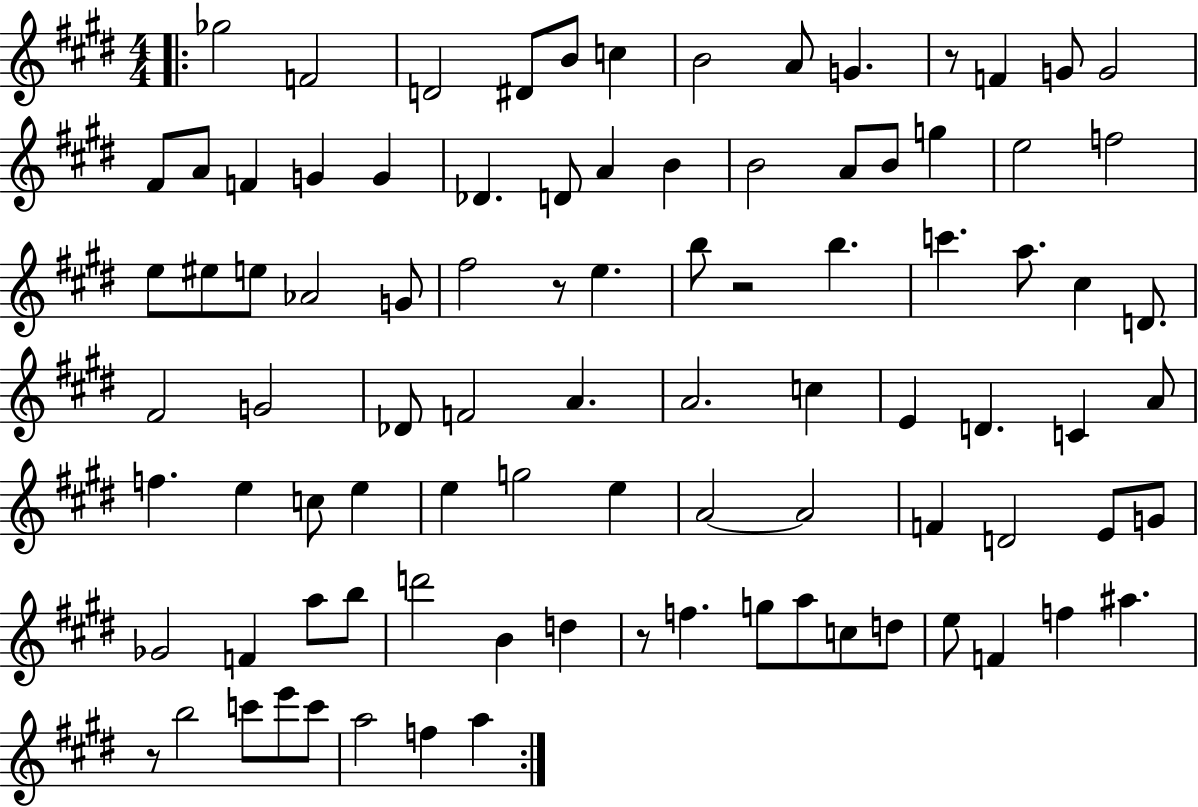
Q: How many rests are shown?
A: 5